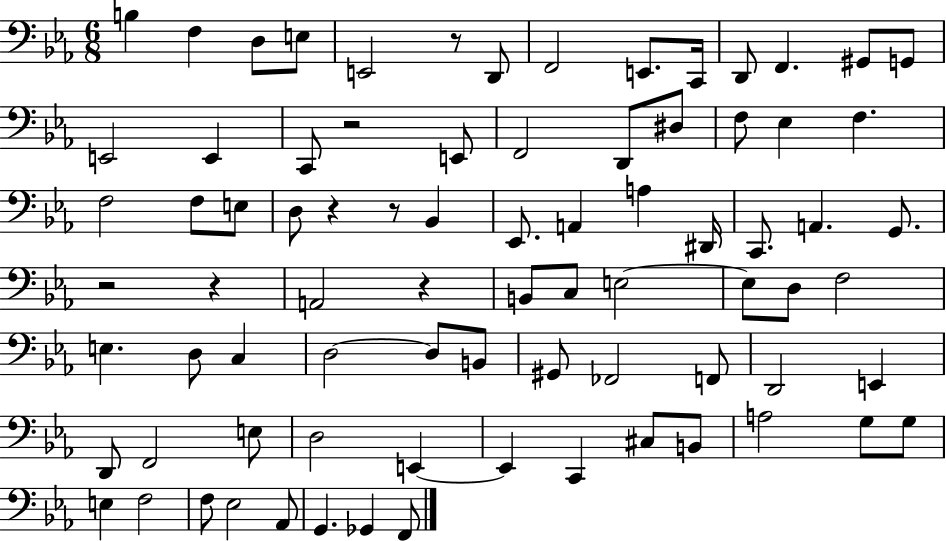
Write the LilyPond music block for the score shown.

{
  \clef bass
  \numericTimeSignature
  \time 6/8
  \key ees \major
  b4 f4 d8 e8 | e,2 r8 d,8 | f,2 e,8. c,16 | d,8 f,4. gis,8 g,8 | \break e,2 e,4 | c,8 r2 e,8 | f,2 d,8 dis8 | f8 ees4 f4. | \break f2 f8 e8 | d8 r4 r8 bes,4 | ees,8. a,4 a4 dis,16 | c,8. a,4. g,8. | \break r2 r4 | a,2 r4 | b,8 c8 e2~ | e8 d8 f2 | \break e4. d8 c4 | d2~ d8 b,8 | gis,8 fes,2 f,8 | d,2 e,4 | \break d,8 f,2 e8 | d2 e,4~ | e,4 c,4 cis8 b,8 | a2 g8 g8 | \break e4 f2 | f8 ees2 aes,8 | g,4. ges,4 f,8 | \bar "|."
}